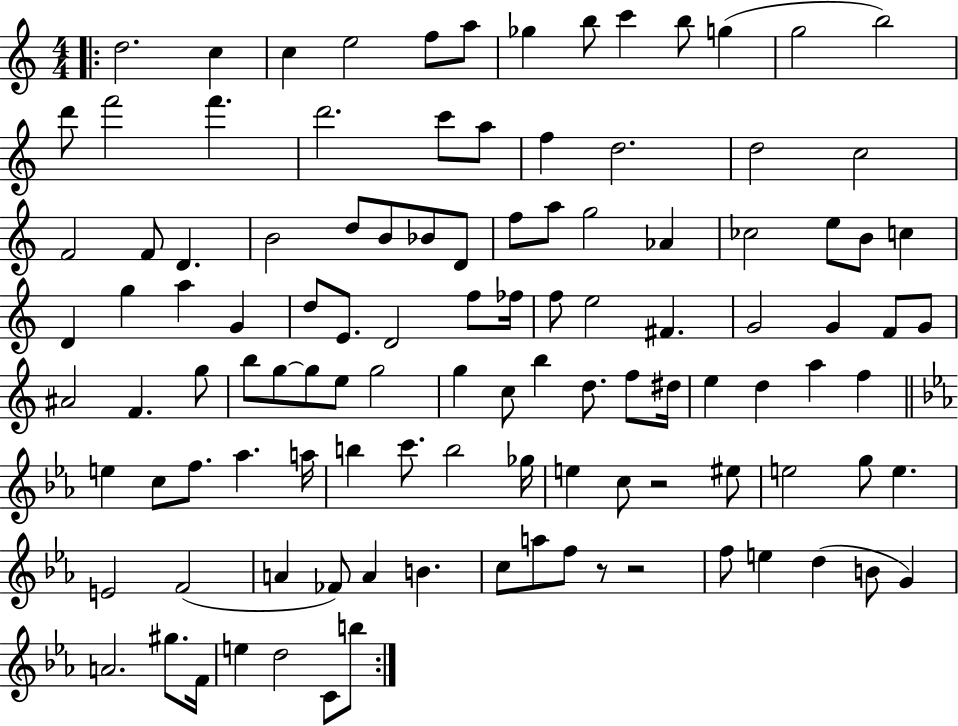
X:1
T:
M:4/4
L:1/8
K:C
|: d6 c2 | c2 e4 f a | _g2 b c'2 b (=g2 | g4 b4) |
d' f'4 f'3 | d'6 c' a | f2 d6 | d4 c4 |
F4 F D3 | B4 d B _B D | f a g4 _A2 | _c4 e B =c2 |
D2 g2 a2 G2 | d E3/2 D4 f _f/2 | f e4 ^F3 | G4 G2 F G |
^A4 F3 g | b g- g e g4 | g2 c b2 d3/2 f ^d/2 | e2 d2 a2 f2 ||
K:Eb
=e2 c f3/2 a3 =a/2 | =b2 c'3/2 =b4 _g/2 | =e2 c z4 ^e | =e4 g =e3 |
=E4 (F4 | =A2 _F) =A2 =B3 | c =a f z z4 | f =e2 (d2 =B G2) |
=A6 ^g3/2 F/2 | =e2 d4 C =b :|